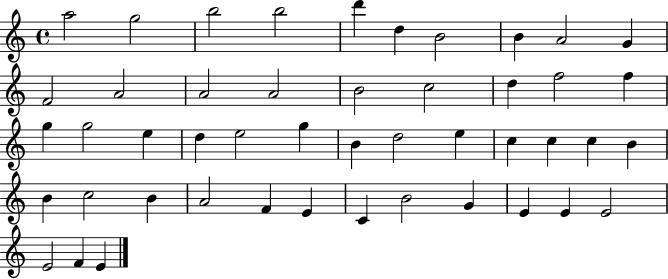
{
  \clef treble
  \time 4/4
  \defaultTimeSignature
  \key c \major
  a''2 g''2 | b''2 b''2 | d'''4 d''4 b'2 | b'4 a'2 g'4 | \break f'2 a'2 | a'2 a'2 | b'2 c''2 | d''4 f''2 f''4 | \break g''4 g''2 e''4 | d''4 e''2 g''4 | b'4 d''2 e''4 | c''4 c''4 c''4 b'4 | \break b'4 c''2 b'4 | a'2 f'4 e'4 | c'4 b'2 g'4 | e'4 e'4 e'2 | \break e'2 f'4 e'4 | \bar "|."
}